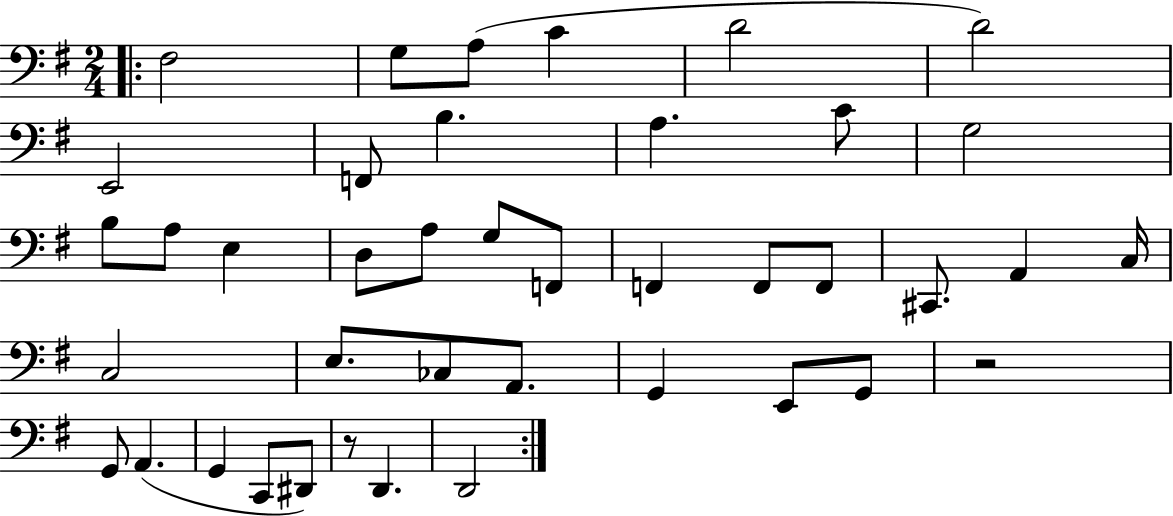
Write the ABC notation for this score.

X:1
T:
M:2/4
L:1/8
K:G clef=bass
|: F,4 | G, (A, C2 | D4 | D4) |
E,,4 | =F,, B,3 | A,3 C | G,4 |
B, A, E,2 | D, A, G, =F,, | =F,,2 =F,, =F,, | ^C,,3/2 A,,2 =C,/2 |
C,4 | E,3/2 _C, A,,3/2 | G,,2 E,, G,, | z4 |
G,, (A,,3 | G,,2 C,, ^D,,) | z D,,3 | D,,4 :|